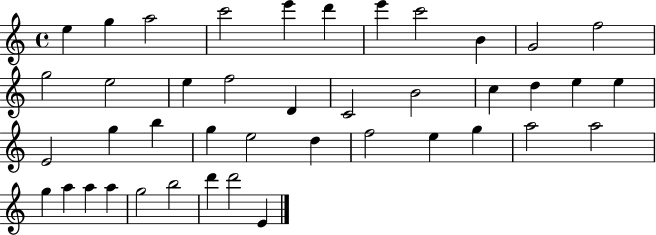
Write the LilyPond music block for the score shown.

{
  \clef treble
  \time 4/4
  \defaultTimeSignature
  \key c \major
  e''4 g''4 a''2 | c'''2 e'''4 d'''4 | e'''4 c'''2 b'4 | g'2 f''2 | \break g''2 e''2 | e''4 f''2 d'4 | c'2 b'2 | c''4 d''4 e''4 e''4 | \break e'2 g''4 b''4 | g''4 e''2 d''4 | f''2 e''4 g''4 | a''2 a''2 | \break g''4 a''4 a''4 a''4 | g''2 b''2 | d'''4 d'''2 e'4 | \bar "|."
}